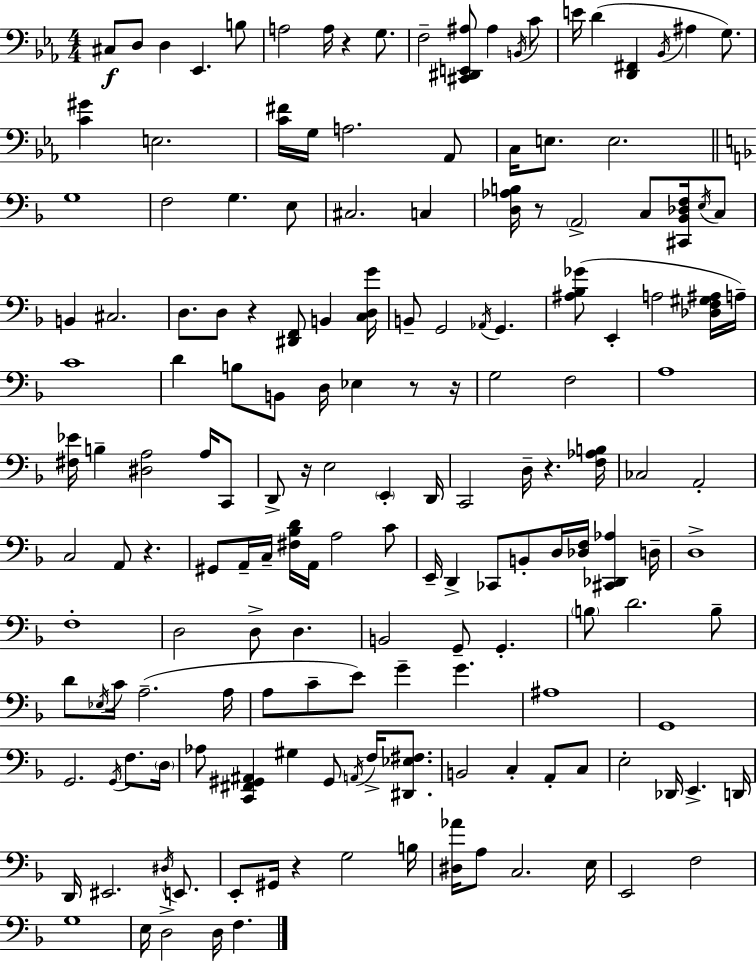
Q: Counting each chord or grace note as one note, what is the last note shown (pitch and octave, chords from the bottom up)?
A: F3